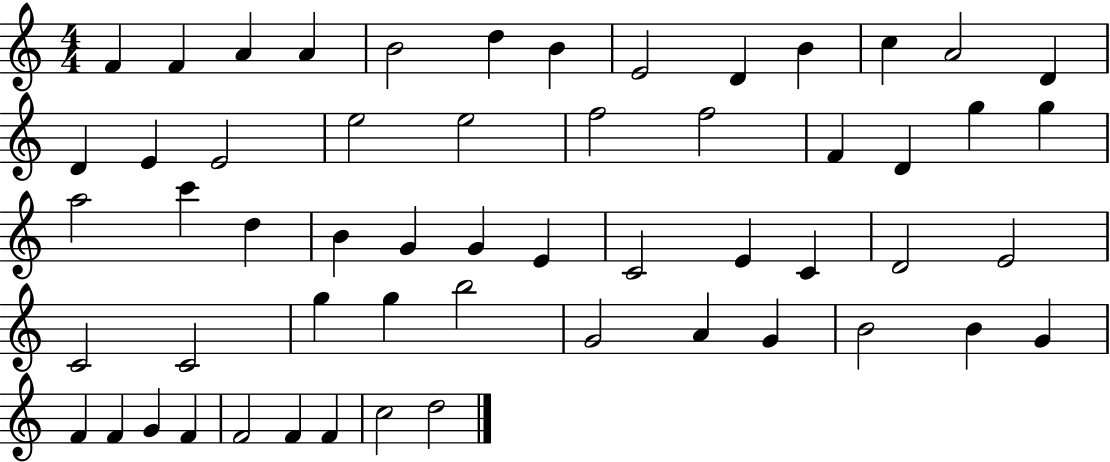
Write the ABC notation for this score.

X:1
T:
M:4/4
L:1/8
K:C
F2 F2 A2 A2 | B4 d2 B2 | E4 D2 B2 | c2 A4 D2 |
D2 E2 E4 | e4 e4 | f4 f4 | F2 D2 g2 g2 |
a4 c'2 d2 | B2 G2 G2 E2 | C4 E2 C2 | D4 E4 |
C4 C4 | g2 g2 b4 | G4 A2 G2 | B4 B2 G2 |
F2 F2 G2 F2 | F4 F2 F2 | c4 d4 |]